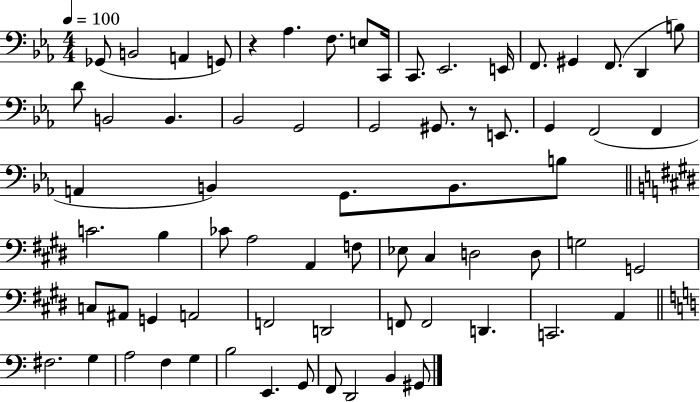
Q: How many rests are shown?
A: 2